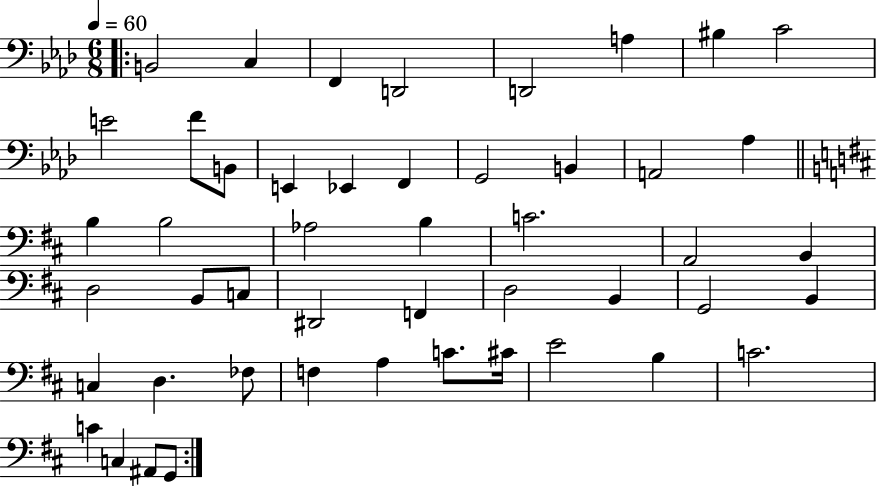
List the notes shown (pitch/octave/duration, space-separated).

B2/h C3/q F2/q D2/h D2/h A3/q B#3/q C4/h E4/h F4/e B2/e E2/q Eb2/q F2/q G2/h B2/q A2/h Ab3/q B3/q B3/h Ab3/h B3/q C4/h. A2/h B2/q D3/h B2/e C3/e D#2/h F2/q D3/h B2/q G2/h B2/q C3/q D3/q. Fb3/e F3/q A3/q C4/e. C#4/s E4/h B3/q C4/h. C4/q C3/q A#2/e G2/e